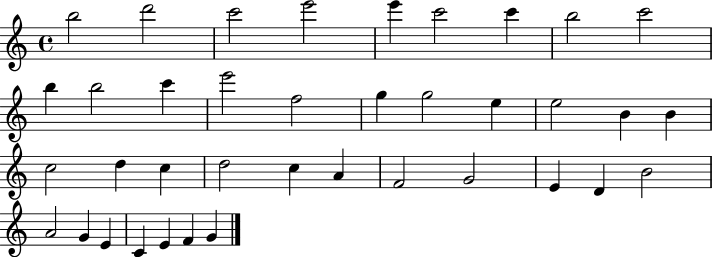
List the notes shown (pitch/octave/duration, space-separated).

B5/h D6/h C6/h E6/h E6/q C6/h C6/q B5/h C6/h B5/q B5/h C6/q E6/h F5/h G5/q G5/h E5/q E5/h B4/q B4/q C5/h D5/q C5/q D5/h C5/q A4/q F4/h G4/h E4/q D4/q B4/h A4/h G4/q E4/q C4/q E4/q F4/q G4/q